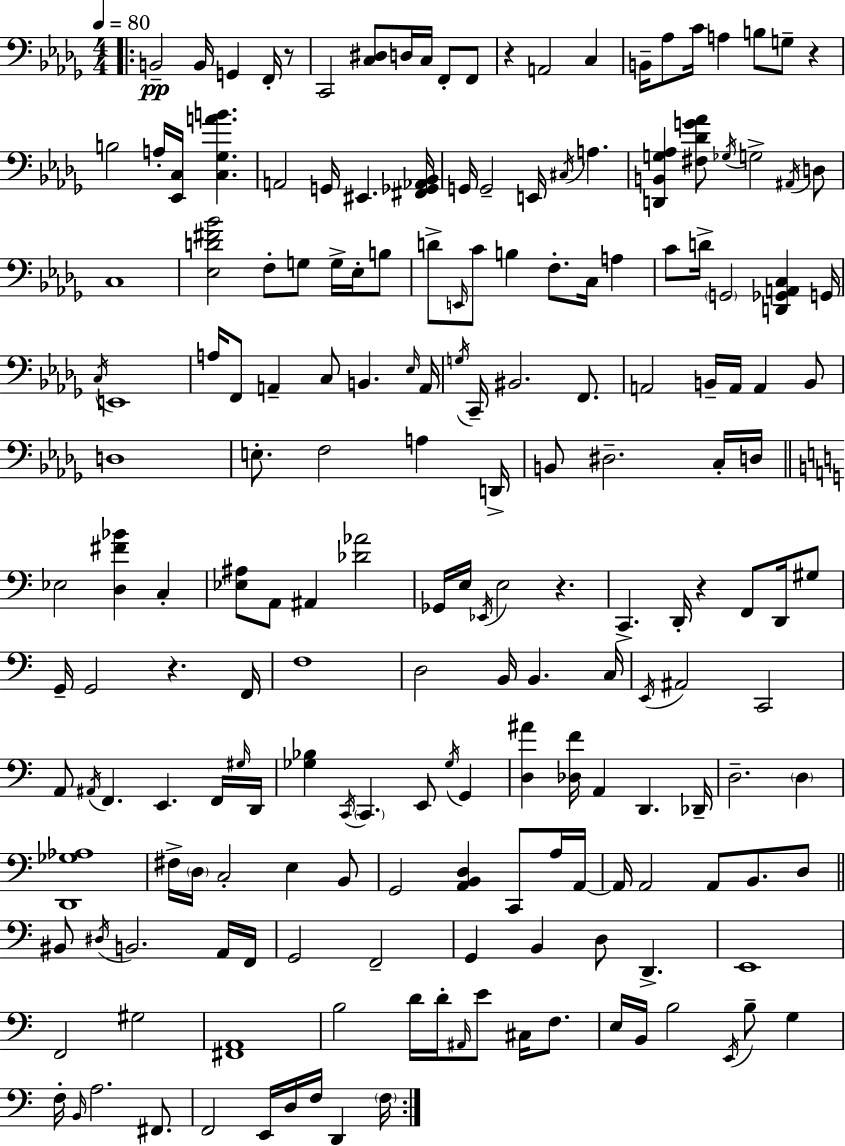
{
  \clef bass
  \numericTimeSignature
  \time 4/4
  \key bes \minor
  \tempo 4 = 80
  \repeat volta 2 { \bar ".|:" b,2--\pp b,16 g,4 f,16-. r8 | c,2 <c dis>8 d16 c16 f,8-. f,8 | r4 a,2 c4 | b,16-- aes8 c'16 a4 b8 g8-- r4 | \break b2 a16-. <ees, c>16 <c ges a' b'>4. | a,2 g,16 eis,4. <fis, ges, aes, bes,>16 | g,16 g,2-- e,16 \acciaccatura { cis16 } a4. | <d, b, g aes>4 <fis des' g' aes'>8 \acciaccatura { ges16 } g2-> \acciaccatura { ais,16 } d8 | \break c1 | <ees d' fis' bes'>2 f8-. g8 g16-> ees16-. b8 | d'8-> \grace { e,16 } c'8 b4 f8.-. c16 a4 | c'8 d'16-> \parenthesize g,2 <d, ges, a, c>4 g,16 | \break \acciaccatura { c16 } e,1 | a16 f,8 a,4-- c8 b,4. \grace { ees16 } a,16 | \acciaccatura { g16 } c,16-- bis,2. f,8. | a,2 b,16-- a,16 a,4 b,8 | \break d1 | e8.-. f2 a4 d,16-> | b,8 dis2.-- c16-. d16 | \bar "||" \break \key a \minor ees2 <d fis' bes'>4 c4-. | <ees ais>8 a,8 ais,4 <des' aes'>2 | ges,16 e16 \acciaccatura { ees,16 } e2 r4. | c,4.-> d,16-. r4 f,8 d,16 gis8 | \break g,16-- g,2 r4. f,16 | f1 | d2 b,16 b,4. c16 | \acciaccatura { e,16 } ais,2 c,2 | \break a,8 \acciaccatura { ais,16 } f,4. e,4. f,16 \grace { gis16 } d,16 | <ges bes>4 \acciaccatura { c,16 } \parenthesize c,4. e,8 \acciaccatura { ges16 } g,4 | <d ais'>4 <des f'>16 a,4 d,4. des,16-- | d2.-- \parenthesize d4 | \break <d, ges aes>1 | fis16-> \parenthesize d16 c2-. e4 b,8 | g,2 <a, b, d>4 c,8 a16 a,16~ | a,16 a,2 a,8 b,8. d8 | \break \bar "||" \break \key c \major bis,8 \acciaccatura { dis16 } b,2. a,16 f,16 | g,2 f,2-- | g,4 b,4 d8 d,4.-> | e,1 | \break f,2 gis2 | <fis, a,>1 | b2 d'16 d'16-. \grace { ais,16 } e'8 cis16 f8. | e16 b,16 b2 \acciaccatura { e,16 } b8-- g4 | \break f16-. \grace { b,16 } a2. fis,8. | f,2 e,16 d16 f16 d,4 \parenthesize f16 | }
}